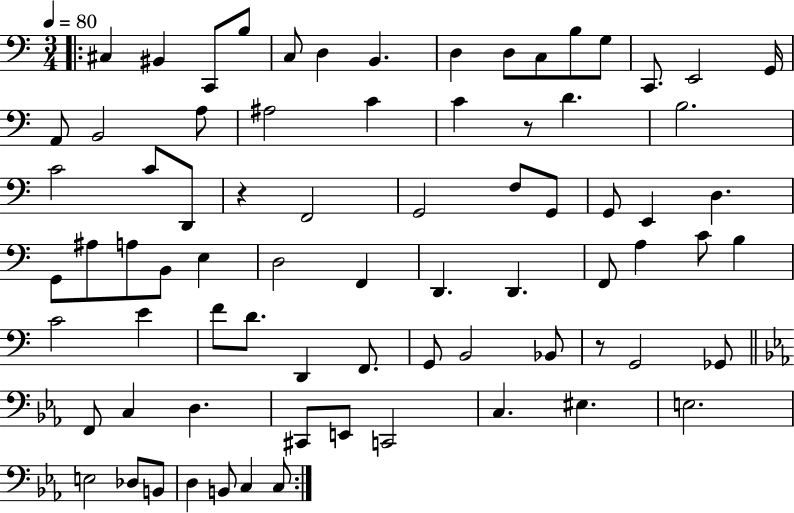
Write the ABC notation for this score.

X:1
T:
M:3/4
L:1/8
Q:1/4=80
K:C clef=bass
|: ^C,2 ^B,,2 =C,, =B, | C, D,2 B,,3 | D,2 D, C, B, G, | C,,3/2 E,,4 G,,/2 |
A,, B,,4 A, | ^A,4 C2 | C2 z D3 | B,6 |
C4 C D,, | z2 F,,4 | G,,4 F, G,, | G,, E,,2 D,3 |
G,, ^A, =A, B,, E,2 | D,4 F,,2 | D,,3 D,,3 | F,, A,2 C B,2 |
C4 E2 | F D3/2 D,,2 F,,3/2 | G,, B,,4 _B,, | z G,,4 _G,, ||
K:Cm clef=bass
F,, C,2 D,3 | ^C,, =E,, =C,,4 | C,3 ^E,3 | =E,6 |
=E,4 _D, =B,, | D,2 =B,, C,2 C, :|